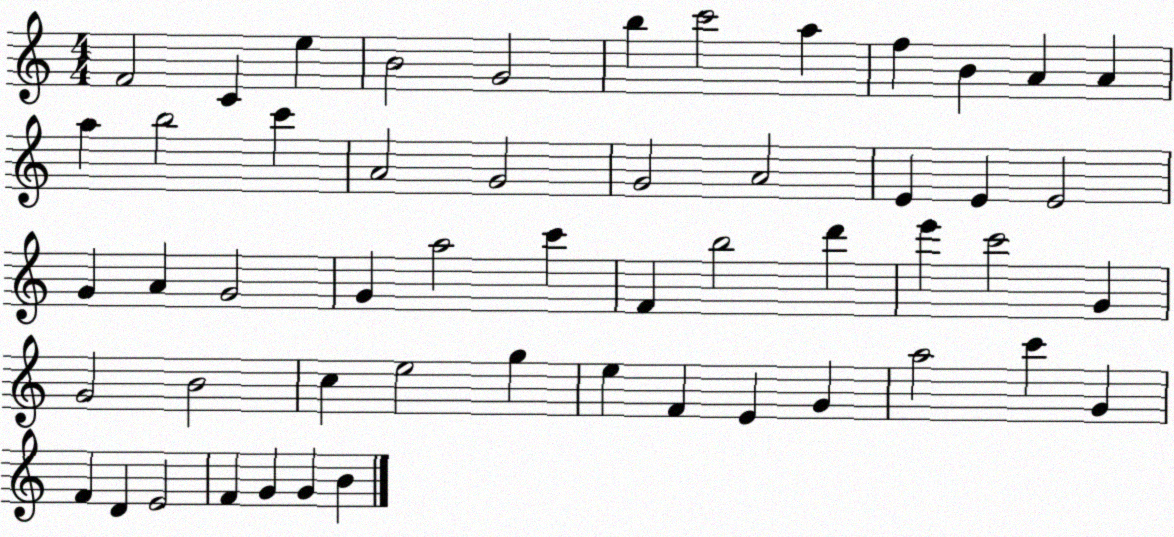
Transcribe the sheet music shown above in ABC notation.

X:1
T:
M:4/4
L:1/8
K:C
F4 C2 e2 | B4 G4 | b2 c'4 a2 | f2 B2 A2 A2 |
a2 b4 c'2 | A4 G4 | G4 A4 | E2 E2 E4 |
G2 A2 G4 | G2 a4 c'2 | F2 b4 d'2 | e'2 c'4 G2 |
G4 B4 | c2 e4 g2 | e2 F2 E2 G2 | a4 c'2 G2 |
F2 D2 E4 | F2 G2 G2 B2 |]